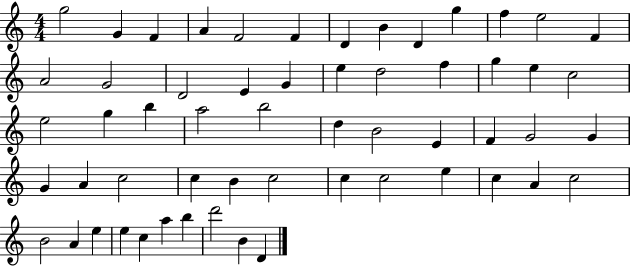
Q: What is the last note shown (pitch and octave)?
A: D4